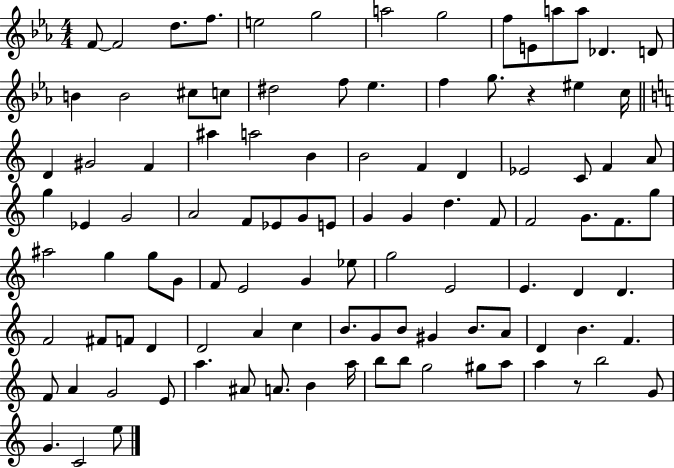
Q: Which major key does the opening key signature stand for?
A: Eb major